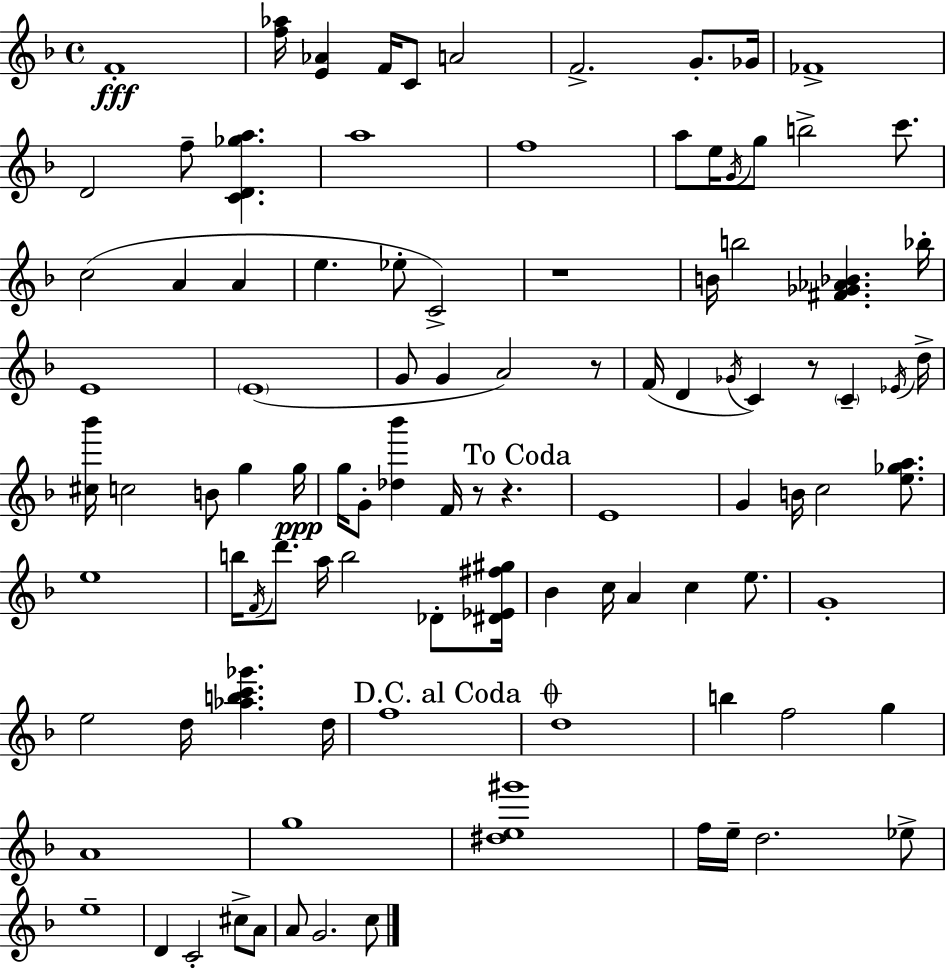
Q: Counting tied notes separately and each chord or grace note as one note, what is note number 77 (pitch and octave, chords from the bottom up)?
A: D5